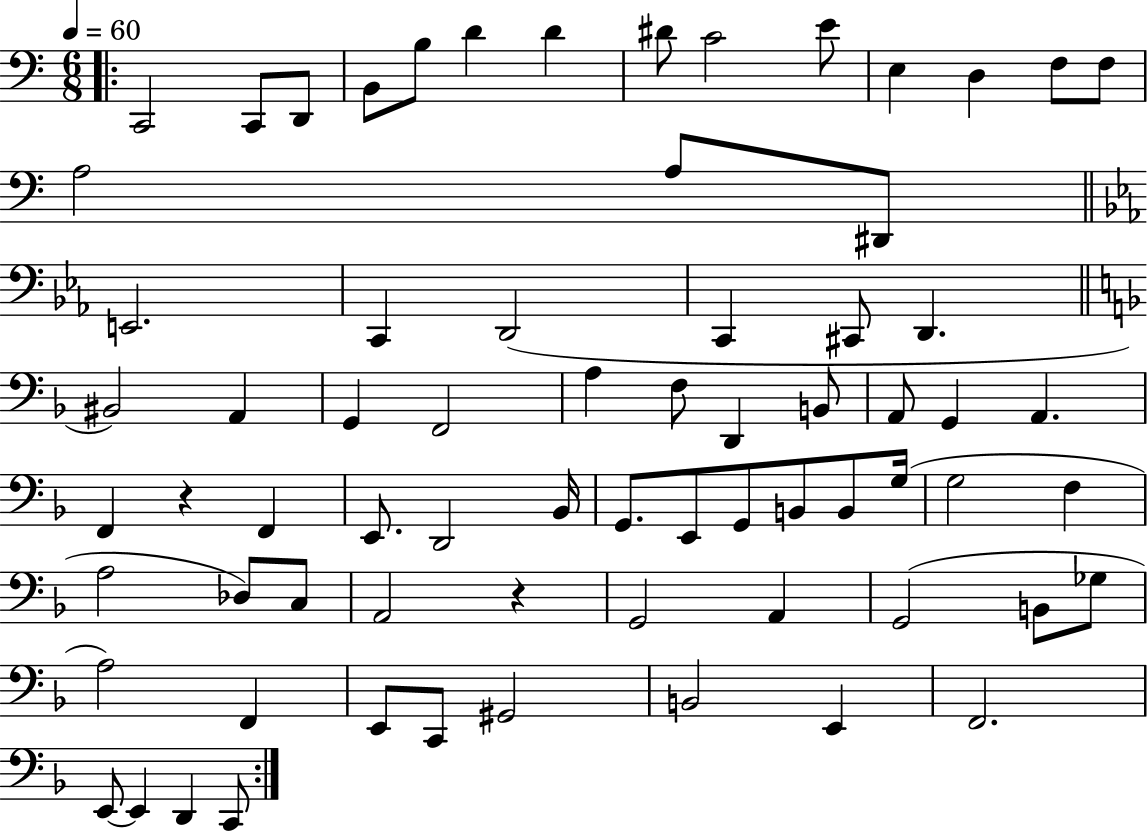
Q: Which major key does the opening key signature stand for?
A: C major